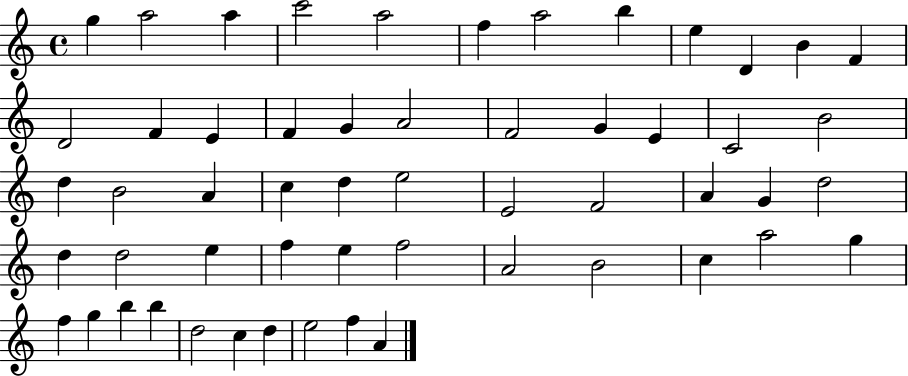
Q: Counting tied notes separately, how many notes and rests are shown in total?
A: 55